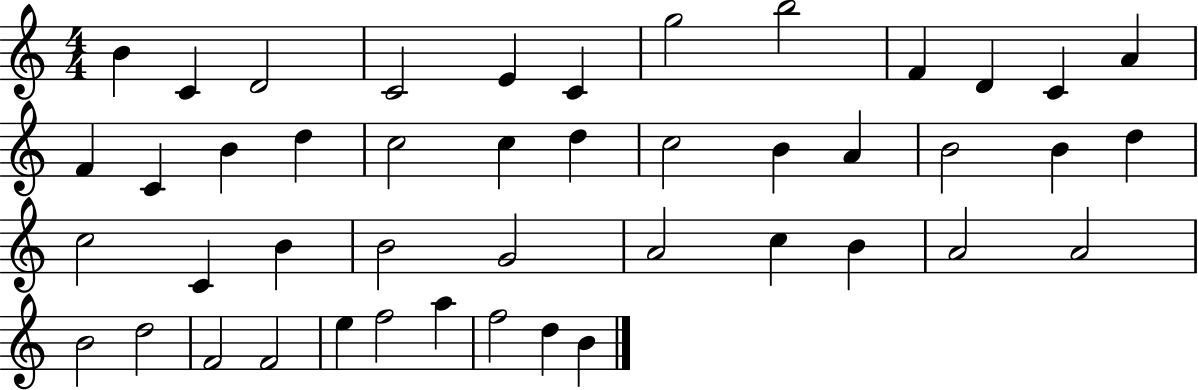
X:1
T:
M:4/4
L:1/8
K:C
B2 C2 D4 | C4 E2 C2 | g4 b4 | F2 D2 C2 A2 |
F2 C2 B2 d2 | c4 c2 d2 | c4 B2 A2 | B4 B2 d2 |
c4 C2 B2 | B4 G4 | A4 c2 B2 | A4 A4 |
B4 d4 | F4 F4 | e2 f4 a2 | f4 d2 B2 |]